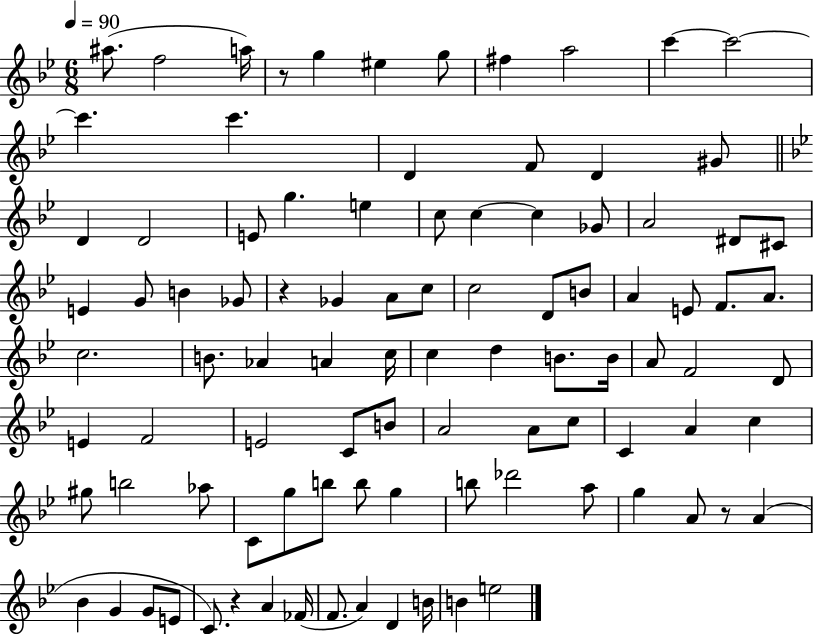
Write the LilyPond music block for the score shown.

{
  \clef treble
  \numericTimeSignature
  \time 6/8
  \key bes \major
  \tempo 4 = 90
  ais''8.( f''2 a''16) | r8 g''4 eis''4 g''8 | fis''4 a''2 | c'''4~ c'''2~ | \break c'''4. c'''4. | d'4 f'8 d'4 gis'8 | \bar "||" \break \key bes \major d'4 d'2 | e'8 g''4. e''4 | c''8 c''4~ c''4 ges'8 | a'2 dis'8 cis'8 | \break e'4 g'8 b'4 ges'8 | r4 ges'4 a'8 c''8 | c''2 d'8 b'8 | a'4 e'8 f'8. a'8. | \break c''2. | b'8. aes'4 a'4 c''16 | c''4 d''4 b'8. b'16 | a'8 f'2 d'8 | \break e'4 f'2 | e'2 c'8 b'8 | a'2 a'8 c''8 | c'4 a'4 c''4 | \break gis''8 b''2 aes''8 | c'8 g''8 b''8 b''8 g''4 | b''8 des'''2 a''8 | g''4 a'8 r8 a'4( | \break bes'4 g'4 g'8 e'8 | c'8.) r4 a'4 fes'16( | f'8. a'4) d'4 b'16 | b'4 e''2 | \break \bar "|."
}